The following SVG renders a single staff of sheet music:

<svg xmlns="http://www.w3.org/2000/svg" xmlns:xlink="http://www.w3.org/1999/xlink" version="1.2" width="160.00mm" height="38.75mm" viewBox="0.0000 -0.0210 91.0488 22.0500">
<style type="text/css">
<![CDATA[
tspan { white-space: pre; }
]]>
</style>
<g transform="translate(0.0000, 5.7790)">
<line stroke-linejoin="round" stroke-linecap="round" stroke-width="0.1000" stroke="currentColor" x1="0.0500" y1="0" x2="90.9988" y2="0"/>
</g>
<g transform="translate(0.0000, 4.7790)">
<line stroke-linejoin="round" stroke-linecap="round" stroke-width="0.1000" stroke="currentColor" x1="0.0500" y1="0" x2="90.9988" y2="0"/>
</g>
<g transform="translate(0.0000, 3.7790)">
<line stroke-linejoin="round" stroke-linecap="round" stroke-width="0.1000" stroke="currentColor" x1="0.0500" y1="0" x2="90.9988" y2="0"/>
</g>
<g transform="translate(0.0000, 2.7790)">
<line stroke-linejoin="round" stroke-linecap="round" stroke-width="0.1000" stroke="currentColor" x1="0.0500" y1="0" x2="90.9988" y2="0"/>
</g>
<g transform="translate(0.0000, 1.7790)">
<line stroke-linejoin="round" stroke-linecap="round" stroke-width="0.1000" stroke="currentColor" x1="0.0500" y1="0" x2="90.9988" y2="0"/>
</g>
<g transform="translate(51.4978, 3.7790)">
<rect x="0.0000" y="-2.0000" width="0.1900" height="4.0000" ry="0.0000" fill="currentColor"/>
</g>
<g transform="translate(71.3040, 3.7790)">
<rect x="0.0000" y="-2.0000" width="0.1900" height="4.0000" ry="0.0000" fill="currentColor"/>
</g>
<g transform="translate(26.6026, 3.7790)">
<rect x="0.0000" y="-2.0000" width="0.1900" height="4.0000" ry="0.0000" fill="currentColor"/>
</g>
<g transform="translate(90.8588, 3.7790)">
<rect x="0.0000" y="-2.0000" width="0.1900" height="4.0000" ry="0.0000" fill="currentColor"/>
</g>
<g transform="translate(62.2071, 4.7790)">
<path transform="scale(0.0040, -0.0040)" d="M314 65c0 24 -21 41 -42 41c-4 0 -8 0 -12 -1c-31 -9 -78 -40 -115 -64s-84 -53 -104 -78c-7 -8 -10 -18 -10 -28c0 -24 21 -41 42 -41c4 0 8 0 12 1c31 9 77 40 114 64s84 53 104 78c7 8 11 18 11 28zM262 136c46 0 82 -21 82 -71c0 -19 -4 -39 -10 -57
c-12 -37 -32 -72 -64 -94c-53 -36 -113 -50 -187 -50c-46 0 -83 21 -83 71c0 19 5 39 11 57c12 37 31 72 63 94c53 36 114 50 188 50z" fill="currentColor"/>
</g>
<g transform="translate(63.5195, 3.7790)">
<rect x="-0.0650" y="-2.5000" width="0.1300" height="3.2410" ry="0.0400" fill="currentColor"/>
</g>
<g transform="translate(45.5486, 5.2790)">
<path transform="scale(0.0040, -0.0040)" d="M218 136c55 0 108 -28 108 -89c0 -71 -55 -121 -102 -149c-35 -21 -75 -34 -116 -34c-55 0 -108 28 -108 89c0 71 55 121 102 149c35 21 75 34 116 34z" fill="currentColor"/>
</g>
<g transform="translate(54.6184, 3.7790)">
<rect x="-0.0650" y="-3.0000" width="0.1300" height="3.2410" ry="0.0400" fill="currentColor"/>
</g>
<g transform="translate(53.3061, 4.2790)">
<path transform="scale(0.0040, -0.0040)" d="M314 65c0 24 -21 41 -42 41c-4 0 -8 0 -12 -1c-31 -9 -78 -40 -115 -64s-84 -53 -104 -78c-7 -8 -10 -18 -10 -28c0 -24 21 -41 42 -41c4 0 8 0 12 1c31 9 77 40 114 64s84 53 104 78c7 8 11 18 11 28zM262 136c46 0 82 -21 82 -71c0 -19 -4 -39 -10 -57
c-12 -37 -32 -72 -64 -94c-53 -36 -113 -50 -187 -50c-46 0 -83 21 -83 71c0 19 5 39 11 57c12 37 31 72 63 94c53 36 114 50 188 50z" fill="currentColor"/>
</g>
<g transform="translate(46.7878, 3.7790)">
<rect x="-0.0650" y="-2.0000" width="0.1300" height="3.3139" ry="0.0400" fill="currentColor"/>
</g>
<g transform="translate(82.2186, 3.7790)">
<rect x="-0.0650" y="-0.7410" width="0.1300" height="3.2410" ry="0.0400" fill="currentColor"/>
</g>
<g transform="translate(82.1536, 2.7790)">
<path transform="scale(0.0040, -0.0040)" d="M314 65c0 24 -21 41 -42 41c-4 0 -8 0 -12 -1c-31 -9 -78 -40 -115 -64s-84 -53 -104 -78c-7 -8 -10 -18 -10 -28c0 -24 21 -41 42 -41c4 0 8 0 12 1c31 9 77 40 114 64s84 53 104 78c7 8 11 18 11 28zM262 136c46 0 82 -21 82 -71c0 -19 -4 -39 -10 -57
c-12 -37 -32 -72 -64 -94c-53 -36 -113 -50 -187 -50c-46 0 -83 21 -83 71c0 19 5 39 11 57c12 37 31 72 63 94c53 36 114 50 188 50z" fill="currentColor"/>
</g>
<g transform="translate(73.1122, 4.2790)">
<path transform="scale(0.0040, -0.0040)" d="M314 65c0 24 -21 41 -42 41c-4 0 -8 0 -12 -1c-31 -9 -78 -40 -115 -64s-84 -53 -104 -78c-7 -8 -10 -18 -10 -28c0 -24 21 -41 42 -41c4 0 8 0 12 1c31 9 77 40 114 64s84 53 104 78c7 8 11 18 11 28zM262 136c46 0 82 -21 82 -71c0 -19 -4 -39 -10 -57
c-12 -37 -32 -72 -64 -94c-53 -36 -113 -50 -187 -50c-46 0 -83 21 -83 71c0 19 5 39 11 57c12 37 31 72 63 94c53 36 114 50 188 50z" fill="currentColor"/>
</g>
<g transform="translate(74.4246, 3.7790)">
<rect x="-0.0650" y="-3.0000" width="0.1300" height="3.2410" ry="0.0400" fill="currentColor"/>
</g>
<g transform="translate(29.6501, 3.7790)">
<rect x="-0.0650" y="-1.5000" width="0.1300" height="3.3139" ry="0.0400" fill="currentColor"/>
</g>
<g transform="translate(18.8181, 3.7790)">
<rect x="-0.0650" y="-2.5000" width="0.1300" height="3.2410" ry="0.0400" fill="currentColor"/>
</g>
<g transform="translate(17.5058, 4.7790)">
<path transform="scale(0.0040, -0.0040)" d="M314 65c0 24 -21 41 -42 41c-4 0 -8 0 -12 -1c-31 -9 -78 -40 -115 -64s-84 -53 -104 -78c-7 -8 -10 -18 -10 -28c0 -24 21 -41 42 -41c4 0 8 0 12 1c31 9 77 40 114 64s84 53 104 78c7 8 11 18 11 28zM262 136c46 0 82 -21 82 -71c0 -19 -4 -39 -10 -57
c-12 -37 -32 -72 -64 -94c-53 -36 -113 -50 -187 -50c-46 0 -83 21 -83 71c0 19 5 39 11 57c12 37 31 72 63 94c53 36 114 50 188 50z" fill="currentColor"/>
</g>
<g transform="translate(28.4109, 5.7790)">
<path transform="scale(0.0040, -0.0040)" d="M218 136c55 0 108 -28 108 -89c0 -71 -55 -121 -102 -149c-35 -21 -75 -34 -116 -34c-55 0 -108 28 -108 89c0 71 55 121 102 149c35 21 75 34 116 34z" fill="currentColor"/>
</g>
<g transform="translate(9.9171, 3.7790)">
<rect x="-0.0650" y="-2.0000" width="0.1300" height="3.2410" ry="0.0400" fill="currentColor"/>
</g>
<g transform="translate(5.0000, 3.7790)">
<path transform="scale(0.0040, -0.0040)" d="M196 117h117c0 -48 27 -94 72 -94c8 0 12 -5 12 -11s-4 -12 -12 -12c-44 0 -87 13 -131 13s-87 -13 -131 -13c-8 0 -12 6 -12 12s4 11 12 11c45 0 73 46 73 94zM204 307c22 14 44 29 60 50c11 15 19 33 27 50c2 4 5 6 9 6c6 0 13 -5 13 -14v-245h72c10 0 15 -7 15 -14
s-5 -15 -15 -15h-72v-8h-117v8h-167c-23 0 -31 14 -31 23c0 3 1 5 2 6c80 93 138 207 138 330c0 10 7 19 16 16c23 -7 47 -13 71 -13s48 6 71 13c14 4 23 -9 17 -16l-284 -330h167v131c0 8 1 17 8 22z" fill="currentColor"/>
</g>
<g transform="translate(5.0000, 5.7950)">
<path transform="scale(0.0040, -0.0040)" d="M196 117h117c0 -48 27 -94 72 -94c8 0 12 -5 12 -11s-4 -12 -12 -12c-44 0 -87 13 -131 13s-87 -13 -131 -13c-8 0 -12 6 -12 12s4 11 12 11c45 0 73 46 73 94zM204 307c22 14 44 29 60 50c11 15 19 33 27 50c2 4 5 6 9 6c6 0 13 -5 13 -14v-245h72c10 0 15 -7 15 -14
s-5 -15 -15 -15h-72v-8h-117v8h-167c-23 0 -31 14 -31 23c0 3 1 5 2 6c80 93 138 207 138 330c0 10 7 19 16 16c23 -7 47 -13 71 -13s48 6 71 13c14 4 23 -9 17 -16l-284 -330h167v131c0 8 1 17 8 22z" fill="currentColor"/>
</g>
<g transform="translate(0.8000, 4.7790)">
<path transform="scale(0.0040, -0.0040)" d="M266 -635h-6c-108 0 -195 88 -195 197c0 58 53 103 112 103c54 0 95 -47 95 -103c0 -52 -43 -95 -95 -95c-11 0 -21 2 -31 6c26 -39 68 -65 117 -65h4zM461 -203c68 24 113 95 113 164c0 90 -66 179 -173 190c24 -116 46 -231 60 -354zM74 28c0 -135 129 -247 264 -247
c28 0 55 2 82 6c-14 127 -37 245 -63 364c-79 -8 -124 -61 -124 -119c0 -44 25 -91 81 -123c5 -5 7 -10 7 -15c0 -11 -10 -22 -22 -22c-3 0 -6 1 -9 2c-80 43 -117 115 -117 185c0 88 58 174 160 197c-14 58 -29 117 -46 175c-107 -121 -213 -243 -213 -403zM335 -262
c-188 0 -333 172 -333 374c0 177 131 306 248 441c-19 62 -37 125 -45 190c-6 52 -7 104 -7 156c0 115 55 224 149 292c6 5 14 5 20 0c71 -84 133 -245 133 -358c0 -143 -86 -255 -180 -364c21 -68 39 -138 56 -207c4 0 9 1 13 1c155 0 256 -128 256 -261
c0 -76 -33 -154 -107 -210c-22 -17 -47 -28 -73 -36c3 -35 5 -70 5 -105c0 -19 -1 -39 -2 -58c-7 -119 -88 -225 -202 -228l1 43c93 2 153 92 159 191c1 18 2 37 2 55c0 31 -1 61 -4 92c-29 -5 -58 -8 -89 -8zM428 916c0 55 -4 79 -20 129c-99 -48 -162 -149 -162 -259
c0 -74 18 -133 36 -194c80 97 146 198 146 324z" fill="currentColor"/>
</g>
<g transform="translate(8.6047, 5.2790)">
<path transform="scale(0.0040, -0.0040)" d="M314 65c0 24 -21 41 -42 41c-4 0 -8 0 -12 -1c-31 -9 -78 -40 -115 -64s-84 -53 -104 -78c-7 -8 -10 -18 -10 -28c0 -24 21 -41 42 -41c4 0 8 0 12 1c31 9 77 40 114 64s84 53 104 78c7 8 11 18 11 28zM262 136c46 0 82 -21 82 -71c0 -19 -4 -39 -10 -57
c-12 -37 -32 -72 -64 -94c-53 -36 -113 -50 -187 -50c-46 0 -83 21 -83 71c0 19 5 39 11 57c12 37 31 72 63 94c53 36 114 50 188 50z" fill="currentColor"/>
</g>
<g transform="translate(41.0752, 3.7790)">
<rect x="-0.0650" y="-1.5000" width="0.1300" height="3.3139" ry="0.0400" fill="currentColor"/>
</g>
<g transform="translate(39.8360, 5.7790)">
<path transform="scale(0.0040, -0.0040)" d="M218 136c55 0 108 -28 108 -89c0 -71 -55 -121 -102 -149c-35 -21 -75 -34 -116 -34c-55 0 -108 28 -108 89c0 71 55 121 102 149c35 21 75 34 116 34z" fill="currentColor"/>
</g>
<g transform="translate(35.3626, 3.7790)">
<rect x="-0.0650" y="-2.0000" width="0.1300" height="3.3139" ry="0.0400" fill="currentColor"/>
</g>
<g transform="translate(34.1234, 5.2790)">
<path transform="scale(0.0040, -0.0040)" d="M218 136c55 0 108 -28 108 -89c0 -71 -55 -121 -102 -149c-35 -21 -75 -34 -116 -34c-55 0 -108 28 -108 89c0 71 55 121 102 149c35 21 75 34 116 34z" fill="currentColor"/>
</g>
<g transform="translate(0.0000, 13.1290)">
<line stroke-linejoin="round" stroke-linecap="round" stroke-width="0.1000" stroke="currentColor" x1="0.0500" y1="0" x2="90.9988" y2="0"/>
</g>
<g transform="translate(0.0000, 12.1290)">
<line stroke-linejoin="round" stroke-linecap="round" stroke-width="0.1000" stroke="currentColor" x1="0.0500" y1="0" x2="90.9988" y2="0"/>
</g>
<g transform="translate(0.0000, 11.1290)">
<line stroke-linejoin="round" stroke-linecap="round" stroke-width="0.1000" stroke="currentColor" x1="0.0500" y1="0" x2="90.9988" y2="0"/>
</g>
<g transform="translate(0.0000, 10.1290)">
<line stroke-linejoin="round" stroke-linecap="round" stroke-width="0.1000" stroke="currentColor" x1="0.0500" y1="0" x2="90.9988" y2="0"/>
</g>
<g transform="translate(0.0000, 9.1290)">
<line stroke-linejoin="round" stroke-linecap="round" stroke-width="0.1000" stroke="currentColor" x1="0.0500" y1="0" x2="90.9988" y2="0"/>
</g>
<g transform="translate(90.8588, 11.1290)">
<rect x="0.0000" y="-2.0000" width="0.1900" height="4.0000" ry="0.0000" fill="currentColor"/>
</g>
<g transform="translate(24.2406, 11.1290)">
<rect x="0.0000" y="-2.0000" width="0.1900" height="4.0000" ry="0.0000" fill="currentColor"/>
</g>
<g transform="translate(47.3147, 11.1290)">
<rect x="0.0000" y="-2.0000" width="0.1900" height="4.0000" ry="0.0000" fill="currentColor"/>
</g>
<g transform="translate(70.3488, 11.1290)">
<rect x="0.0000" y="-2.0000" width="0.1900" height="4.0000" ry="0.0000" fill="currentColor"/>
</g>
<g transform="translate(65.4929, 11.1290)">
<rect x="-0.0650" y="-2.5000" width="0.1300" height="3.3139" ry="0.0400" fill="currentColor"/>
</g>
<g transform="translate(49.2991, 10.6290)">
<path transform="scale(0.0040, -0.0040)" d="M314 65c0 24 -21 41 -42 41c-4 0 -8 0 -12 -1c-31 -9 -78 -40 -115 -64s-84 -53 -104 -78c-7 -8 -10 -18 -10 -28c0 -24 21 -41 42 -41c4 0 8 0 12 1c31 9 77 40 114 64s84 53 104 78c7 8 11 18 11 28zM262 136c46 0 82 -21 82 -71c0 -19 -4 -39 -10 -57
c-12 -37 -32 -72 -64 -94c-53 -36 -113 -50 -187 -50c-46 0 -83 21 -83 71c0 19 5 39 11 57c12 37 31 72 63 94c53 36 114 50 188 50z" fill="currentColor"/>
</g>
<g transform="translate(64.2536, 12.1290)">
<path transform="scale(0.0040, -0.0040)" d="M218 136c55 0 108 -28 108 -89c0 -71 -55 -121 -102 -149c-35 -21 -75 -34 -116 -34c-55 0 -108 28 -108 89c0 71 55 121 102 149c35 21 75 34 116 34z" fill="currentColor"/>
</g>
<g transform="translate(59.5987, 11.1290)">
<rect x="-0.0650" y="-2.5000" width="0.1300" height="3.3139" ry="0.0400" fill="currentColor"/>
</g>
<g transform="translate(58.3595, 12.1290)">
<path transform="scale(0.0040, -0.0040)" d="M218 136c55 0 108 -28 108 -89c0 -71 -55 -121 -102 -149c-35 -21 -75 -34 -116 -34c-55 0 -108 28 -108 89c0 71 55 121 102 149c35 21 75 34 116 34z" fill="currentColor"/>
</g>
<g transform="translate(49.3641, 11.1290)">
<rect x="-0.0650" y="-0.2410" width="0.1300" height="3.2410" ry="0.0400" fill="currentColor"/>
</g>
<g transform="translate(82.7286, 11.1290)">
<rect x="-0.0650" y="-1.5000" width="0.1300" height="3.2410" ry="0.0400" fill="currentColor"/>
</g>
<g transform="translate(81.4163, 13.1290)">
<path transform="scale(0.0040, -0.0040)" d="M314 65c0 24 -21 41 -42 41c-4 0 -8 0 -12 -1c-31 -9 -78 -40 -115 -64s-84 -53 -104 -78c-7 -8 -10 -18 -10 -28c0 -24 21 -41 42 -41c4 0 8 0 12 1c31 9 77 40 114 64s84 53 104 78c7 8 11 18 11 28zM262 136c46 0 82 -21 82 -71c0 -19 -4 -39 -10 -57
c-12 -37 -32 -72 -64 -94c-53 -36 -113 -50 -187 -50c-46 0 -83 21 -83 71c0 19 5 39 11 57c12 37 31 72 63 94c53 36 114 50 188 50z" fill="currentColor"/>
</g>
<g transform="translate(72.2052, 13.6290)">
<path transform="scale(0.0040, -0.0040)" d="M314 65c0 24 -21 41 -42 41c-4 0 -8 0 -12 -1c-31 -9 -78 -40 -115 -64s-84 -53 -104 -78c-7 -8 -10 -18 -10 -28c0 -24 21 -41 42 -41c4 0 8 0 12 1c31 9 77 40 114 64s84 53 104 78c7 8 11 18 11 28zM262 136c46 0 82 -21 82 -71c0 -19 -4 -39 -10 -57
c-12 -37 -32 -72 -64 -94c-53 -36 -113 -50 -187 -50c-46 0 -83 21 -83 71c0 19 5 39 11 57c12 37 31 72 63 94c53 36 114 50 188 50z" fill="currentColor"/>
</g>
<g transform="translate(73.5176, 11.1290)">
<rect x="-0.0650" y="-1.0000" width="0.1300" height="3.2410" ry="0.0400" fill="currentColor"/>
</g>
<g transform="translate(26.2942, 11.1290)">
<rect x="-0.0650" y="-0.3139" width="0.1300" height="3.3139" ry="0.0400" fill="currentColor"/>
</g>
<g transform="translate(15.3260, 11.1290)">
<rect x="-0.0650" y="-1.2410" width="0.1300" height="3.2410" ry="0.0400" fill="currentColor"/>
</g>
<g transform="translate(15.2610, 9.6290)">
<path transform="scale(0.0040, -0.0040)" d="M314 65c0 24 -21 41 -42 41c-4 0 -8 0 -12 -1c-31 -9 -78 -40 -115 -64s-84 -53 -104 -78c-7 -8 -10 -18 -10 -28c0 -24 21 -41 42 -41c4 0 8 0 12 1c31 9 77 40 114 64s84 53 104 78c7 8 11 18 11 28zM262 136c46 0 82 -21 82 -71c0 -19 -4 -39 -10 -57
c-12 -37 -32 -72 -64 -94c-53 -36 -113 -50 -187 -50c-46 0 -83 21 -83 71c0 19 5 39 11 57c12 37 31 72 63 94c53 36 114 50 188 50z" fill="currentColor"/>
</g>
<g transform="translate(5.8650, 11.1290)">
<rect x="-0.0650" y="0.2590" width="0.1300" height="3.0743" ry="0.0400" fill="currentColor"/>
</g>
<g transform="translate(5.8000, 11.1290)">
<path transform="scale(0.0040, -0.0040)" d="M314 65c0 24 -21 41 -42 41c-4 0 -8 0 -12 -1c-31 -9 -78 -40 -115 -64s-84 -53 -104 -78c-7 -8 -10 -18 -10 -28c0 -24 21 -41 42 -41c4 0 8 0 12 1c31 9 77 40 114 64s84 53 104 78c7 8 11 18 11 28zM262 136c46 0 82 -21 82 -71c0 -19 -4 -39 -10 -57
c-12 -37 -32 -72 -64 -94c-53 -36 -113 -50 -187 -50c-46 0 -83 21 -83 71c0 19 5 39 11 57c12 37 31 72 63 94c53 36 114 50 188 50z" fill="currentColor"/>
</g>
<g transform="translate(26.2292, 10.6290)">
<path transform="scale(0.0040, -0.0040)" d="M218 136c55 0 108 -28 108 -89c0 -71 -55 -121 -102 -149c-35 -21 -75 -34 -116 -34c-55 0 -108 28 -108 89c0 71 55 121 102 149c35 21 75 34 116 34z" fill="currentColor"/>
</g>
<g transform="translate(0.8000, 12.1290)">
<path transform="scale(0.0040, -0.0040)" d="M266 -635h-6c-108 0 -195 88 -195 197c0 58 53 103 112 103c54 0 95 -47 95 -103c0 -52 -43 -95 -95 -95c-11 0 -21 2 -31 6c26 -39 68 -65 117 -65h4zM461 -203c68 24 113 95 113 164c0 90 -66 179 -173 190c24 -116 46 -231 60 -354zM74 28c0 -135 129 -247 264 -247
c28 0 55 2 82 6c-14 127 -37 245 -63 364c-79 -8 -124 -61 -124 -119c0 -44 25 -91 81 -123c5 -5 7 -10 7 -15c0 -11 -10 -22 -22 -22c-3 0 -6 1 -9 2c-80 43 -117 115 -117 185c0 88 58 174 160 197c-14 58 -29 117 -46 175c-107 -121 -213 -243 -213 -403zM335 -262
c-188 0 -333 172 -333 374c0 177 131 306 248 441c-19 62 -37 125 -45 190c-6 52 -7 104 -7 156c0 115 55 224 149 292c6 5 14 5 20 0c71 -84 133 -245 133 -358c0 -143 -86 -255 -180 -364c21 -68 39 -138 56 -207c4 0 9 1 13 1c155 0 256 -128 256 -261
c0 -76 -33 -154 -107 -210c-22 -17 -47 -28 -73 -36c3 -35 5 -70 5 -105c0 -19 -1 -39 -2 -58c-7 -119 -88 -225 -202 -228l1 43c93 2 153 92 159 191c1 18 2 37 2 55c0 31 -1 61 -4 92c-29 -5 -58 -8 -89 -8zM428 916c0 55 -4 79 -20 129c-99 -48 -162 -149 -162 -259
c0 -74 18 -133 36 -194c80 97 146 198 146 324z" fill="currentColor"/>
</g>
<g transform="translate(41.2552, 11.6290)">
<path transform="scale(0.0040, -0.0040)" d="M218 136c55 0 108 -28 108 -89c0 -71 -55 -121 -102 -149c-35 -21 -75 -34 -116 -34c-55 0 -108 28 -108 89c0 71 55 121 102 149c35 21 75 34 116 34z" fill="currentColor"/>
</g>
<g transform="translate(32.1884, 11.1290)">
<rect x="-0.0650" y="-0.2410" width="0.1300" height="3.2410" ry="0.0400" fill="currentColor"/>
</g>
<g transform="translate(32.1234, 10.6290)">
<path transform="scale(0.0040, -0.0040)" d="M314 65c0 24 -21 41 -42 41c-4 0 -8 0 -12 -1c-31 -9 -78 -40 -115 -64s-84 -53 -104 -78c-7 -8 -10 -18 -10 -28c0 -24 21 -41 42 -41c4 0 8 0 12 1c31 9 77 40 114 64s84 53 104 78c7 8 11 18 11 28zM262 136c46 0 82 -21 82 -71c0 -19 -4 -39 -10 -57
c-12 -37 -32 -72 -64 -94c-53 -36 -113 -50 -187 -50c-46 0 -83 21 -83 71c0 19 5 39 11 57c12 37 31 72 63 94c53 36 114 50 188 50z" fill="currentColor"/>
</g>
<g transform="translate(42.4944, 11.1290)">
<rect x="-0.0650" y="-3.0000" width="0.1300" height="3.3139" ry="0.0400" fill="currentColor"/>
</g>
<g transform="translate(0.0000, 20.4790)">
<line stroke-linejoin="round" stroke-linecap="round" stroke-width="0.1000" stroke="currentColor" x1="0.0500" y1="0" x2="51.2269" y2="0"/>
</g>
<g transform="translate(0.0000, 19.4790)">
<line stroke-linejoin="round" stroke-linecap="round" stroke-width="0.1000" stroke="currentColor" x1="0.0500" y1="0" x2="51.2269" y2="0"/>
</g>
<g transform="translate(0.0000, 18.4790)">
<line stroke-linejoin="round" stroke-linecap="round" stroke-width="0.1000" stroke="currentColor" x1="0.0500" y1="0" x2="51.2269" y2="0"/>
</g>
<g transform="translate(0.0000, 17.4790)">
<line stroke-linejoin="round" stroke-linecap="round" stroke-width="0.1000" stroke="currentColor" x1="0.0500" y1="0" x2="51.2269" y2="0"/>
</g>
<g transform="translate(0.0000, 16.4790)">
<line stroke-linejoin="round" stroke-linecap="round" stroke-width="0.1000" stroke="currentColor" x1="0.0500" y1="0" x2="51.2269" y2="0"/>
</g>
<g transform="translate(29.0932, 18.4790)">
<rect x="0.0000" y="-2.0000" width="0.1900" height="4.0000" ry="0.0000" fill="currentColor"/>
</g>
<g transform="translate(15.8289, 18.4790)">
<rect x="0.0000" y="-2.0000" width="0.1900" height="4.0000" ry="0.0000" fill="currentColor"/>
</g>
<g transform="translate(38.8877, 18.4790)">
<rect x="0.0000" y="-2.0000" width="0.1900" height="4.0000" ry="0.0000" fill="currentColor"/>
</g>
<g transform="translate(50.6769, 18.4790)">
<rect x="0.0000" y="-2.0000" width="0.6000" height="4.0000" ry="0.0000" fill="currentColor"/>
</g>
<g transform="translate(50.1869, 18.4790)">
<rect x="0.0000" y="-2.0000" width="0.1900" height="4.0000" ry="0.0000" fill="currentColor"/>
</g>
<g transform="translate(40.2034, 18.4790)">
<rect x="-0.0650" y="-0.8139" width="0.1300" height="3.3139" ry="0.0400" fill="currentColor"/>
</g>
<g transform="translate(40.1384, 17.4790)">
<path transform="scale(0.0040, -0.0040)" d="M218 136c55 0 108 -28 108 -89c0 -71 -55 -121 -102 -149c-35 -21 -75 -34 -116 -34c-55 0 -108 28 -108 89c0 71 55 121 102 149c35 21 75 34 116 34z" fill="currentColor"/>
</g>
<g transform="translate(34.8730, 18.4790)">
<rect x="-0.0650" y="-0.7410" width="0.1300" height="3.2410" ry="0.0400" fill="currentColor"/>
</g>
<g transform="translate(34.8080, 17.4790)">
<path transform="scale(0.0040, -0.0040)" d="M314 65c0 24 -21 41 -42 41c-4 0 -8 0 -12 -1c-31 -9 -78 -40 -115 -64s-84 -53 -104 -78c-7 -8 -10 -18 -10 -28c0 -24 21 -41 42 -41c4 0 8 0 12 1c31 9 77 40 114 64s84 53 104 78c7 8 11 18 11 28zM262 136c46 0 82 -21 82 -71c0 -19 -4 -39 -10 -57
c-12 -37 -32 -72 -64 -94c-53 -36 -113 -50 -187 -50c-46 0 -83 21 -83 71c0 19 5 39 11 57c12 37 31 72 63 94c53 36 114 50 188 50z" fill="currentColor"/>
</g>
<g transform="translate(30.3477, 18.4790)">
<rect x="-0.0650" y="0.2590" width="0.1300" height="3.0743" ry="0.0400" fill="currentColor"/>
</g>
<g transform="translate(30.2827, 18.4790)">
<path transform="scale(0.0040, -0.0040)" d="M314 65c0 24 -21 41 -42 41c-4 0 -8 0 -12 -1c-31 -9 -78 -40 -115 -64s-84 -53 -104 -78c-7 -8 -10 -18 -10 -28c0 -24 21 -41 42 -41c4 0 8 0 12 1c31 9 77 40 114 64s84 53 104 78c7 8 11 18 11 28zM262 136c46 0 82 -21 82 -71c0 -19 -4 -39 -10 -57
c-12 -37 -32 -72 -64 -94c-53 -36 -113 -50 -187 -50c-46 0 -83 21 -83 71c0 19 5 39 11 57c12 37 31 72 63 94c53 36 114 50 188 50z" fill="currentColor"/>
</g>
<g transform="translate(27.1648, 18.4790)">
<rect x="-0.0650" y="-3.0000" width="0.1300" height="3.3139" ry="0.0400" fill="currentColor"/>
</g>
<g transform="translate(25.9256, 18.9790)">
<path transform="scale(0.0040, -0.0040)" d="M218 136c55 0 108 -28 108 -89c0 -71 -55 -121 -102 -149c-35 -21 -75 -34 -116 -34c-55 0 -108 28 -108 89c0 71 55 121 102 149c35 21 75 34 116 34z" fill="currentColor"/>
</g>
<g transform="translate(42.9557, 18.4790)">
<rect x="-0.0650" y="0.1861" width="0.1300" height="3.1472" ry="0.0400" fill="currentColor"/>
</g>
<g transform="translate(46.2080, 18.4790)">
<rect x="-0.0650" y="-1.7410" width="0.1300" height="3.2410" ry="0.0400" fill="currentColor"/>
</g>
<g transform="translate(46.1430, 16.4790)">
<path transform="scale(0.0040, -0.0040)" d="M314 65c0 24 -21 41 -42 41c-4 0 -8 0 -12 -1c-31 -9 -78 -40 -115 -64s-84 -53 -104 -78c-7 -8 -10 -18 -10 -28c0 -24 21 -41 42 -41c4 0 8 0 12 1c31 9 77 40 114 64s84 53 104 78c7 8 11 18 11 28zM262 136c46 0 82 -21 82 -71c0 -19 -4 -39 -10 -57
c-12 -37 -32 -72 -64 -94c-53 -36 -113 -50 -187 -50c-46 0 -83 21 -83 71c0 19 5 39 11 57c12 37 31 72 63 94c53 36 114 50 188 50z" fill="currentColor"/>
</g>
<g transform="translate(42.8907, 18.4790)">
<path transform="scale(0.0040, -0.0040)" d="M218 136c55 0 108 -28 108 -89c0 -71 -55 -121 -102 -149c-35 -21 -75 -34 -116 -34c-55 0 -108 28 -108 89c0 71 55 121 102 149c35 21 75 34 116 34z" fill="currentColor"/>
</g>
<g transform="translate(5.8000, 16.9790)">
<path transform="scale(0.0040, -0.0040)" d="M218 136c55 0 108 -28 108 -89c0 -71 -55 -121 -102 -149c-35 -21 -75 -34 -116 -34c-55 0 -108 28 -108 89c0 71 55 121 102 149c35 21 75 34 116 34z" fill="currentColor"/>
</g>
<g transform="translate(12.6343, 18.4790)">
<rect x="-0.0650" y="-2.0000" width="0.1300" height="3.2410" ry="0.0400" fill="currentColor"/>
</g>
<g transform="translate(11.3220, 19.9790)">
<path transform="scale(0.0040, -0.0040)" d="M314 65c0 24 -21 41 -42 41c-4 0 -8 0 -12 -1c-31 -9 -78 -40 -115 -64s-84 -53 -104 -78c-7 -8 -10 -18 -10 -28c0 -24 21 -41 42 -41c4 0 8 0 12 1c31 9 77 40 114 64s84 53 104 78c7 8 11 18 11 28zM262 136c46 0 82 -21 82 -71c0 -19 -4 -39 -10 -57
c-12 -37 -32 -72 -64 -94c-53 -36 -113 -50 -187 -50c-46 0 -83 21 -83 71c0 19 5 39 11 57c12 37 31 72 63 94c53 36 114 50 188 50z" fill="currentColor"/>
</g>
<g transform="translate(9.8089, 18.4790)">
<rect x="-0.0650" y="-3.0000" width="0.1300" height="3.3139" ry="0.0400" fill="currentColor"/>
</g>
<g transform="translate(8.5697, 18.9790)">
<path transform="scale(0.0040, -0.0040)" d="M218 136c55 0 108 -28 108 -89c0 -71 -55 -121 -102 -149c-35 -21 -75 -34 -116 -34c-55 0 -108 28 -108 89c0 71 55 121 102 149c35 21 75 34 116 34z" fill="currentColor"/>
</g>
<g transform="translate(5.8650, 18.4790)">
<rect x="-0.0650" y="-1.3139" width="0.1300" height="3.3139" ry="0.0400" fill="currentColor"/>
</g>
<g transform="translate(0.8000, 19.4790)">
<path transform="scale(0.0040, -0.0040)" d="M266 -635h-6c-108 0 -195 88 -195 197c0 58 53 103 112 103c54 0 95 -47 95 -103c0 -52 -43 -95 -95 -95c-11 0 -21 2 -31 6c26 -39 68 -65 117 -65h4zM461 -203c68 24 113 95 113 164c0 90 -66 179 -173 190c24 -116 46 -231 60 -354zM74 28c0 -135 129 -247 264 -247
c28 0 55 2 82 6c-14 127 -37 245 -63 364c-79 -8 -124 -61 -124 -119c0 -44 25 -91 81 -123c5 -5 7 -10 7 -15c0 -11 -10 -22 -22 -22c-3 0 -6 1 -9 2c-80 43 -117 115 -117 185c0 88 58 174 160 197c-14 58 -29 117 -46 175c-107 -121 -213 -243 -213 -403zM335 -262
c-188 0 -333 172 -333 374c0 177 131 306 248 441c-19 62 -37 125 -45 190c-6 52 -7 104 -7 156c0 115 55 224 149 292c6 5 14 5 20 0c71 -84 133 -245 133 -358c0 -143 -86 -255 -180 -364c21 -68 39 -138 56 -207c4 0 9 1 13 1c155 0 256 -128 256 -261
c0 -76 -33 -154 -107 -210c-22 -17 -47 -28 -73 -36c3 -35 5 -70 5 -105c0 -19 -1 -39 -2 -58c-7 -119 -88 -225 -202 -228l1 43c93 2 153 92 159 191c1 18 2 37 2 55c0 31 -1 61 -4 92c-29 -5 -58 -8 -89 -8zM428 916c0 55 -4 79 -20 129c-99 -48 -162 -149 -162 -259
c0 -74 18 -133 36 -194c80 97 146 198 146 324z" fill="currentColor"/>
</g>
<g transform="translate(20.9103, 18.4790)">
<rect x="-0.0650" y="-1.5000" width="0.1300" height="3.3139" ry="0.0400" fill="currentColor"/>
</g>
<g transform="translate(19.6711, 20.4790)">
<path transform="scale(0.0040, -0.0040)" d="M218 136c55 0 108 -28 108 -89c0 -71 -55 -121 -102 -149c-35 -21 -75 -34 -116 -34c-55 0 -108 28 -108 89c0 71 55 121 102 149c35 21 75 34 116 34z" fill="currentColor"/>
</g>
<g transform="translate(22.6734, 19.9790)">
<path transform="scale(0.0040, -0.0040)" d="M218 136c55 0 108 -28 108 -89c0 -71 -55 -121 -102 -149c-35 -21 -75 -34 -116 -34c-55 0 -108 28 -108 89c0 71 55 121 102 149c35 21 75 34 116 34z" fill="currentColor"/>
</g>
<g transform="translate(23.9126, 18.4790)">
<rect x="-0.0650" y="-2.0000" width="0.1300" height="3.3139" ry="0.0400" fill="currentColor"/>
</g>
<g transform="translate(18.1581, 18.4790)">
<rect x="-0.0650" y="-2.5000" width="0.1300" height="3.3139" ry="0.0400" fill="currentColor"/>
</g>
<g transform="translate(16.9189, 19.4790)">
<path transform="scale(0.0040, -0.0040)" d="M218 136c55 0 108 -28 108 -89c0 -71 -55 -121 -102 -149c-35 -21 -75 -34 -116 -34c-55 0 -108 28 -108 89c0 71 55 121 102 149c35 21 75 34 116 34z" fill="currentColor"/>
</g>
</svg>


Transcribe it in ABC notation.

X:1
T:
M:4/4
L:1/8
K:C
F4 G4 | E2 F2 E2 F2 | A4 G4 | A4 d4 |
B4 e4 | c2 c4 A2 | c4 G2 G2 | D4 E4 |
e2 A2 F4 | G2 E2 F2 A2 | B4 d4 | d2 B2 f4 |]